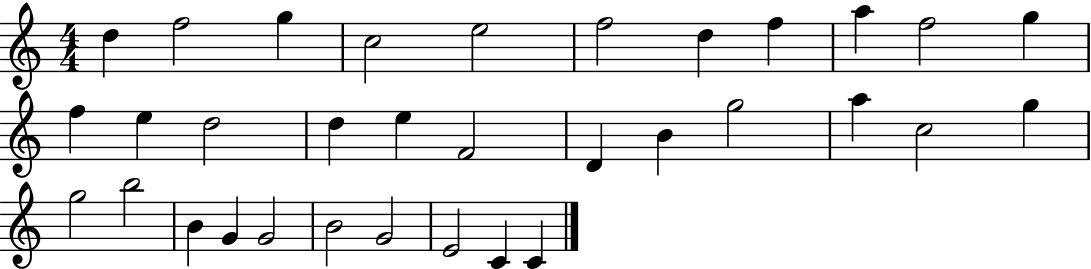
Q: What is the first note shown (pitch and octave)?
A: D5